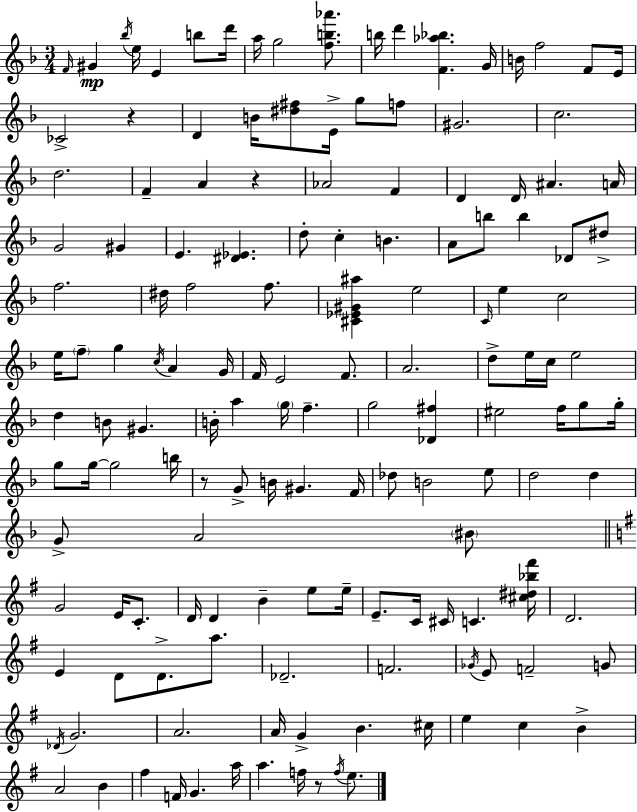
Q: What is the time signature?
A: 3/4